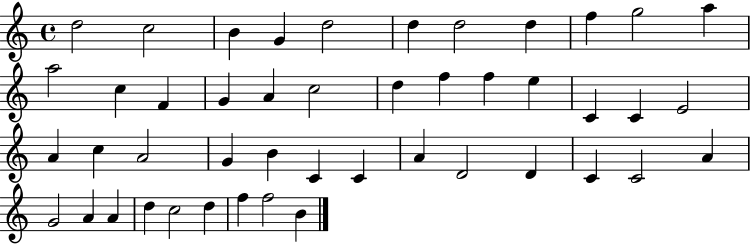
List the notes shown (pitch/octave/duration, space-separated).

D5/h C5/h B4/q G4/q D5/h D5/q D5/h D5/q F5/q G5/h A5/q A5/h C5/q F4/q G4/q A4/q C5/h D5/q F5/q F5/q E5/q C4/q C4/q E4/h A4/q C5/q A4/h G4/q B4/q C4/q C4/q A4/q D4/h D4/q C4/q C4/h A4/q G4/h A4/q A4/q D5/q C5/h D5/q F5/q F5/h B4/q